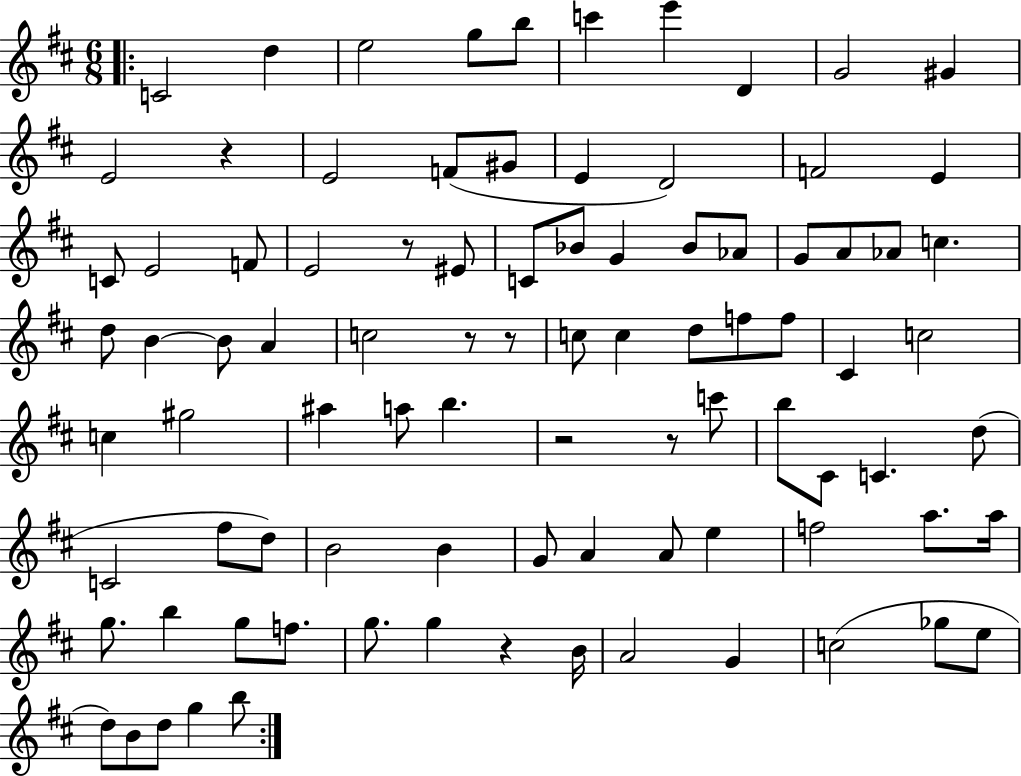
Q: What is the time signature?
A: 6/8